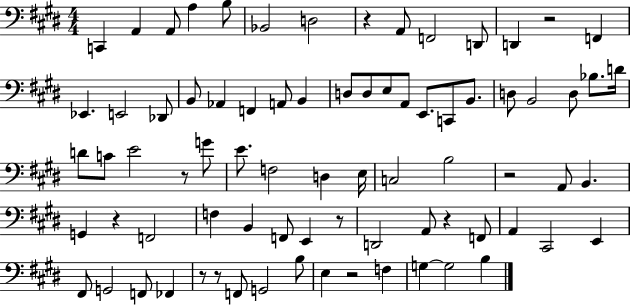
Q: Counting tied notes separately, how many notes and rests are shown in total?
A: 78